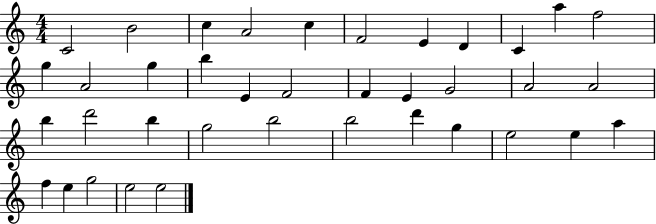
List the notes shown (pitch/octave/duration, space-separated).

C4/h B4/h C5/q A4/h C5/q F4/h E4/q D4/q C4/q A5/q F5/h G5/q A4/h G5/q B5/q E4/q F4/h F4/q E4/q G4/h A4/h A4/h B5/q D6/h B5/q G5/h B5/h B5/h D6/q G5/q E5/h E5/q A5/q F5/q E5/q G5/h E5/h E5/h